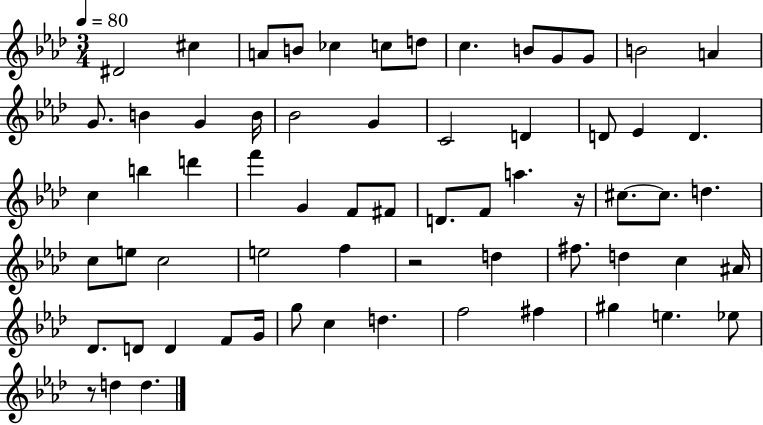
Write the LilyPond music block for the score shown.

{
  \clef treble
  \numericTimeSignature
  \time 3/4
  \key aes \major
  \tempo 4 = 80
  dis'2 cis''4 | a'8 b'8 ces''4 c''8 d''8 | c''4. b'8 g'8 g'8 | b'2 a'4 | \break g'8. b'4 g'4 b'16 | bes'2 g'4 | c'2 d'4 | d'8 ees'4 d'4. | \break c''4 b''4 d'''4 | f'''4 g'4 f'8 fis'8 | d'8. f'8 a''4. r16 | cis''8.~ cis''8. d''4. | \break c''8 e''8 c''2 | e''2 f''4 | r2 d''4 | fis''8. d''4 c''4 ais'16 | \break des'8. d'8 d'4 f'8 g'16 | g''8 c''4 d''4. | f''2 fis''4 | gis''4 e''4. ees''8 | \break r8 d''4 d''4. | \bar "|."
}